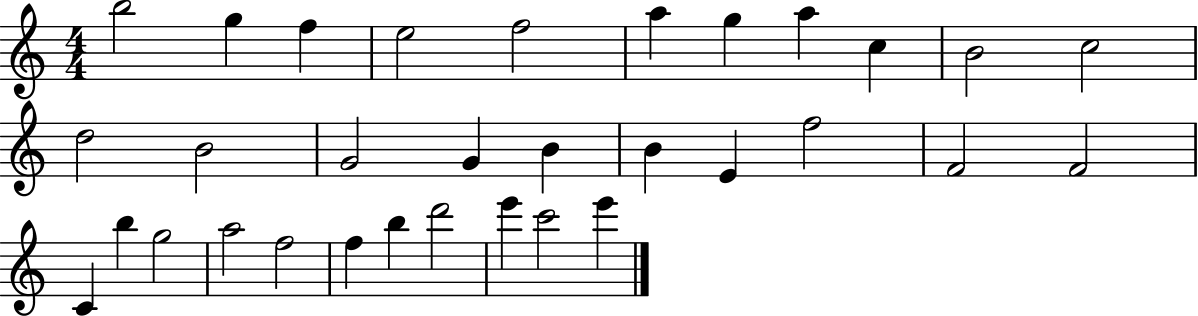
B5/h G5/q F5/q E5/h F5/h A5/q G5/q A5/q C5/q B4/h C5/h D5/h B4/h G4/h G4/q B4/q B4/q E4/q F5/h F4/h F4/h C4/q B5/q G5/h A5/h F5/h F5/q B5/q D6/h E6/q C6/h E6/q